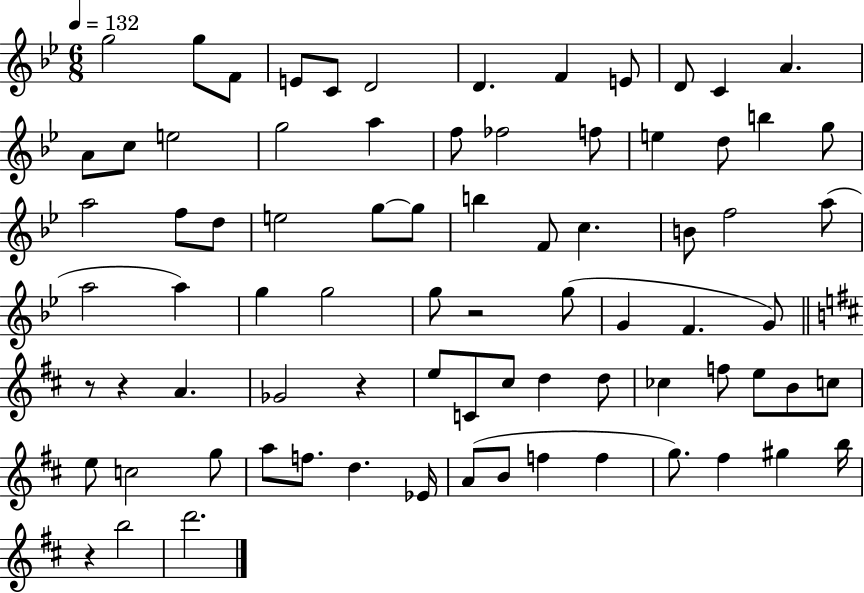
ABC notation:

X:1
T:
M:6/8
L:1/8
Q:1/4=132
K:Bb
g4 g F | =E C D4 | D3 F2 =E | D C2 A3 |
A c =e4 | g4 a2 | f _f4 =f | =e2 d =b2 g |
a4 f d | =e4 g- g | =b2 F c3 | =B f4 (a |
a4 a2) | g2 g4 | g z4 (g | G2 F3 G) ||
K:Bm
z z2 A3 | _G4 z2 | e =C ^c d2 d | _c2 =f e B =c |
e =c4 g | a =f3/2 d3 _E/2 | (A B =f2 =f2 | g3/2) f2 ^g2 b/2 |
z2 b4 | d'6 |]